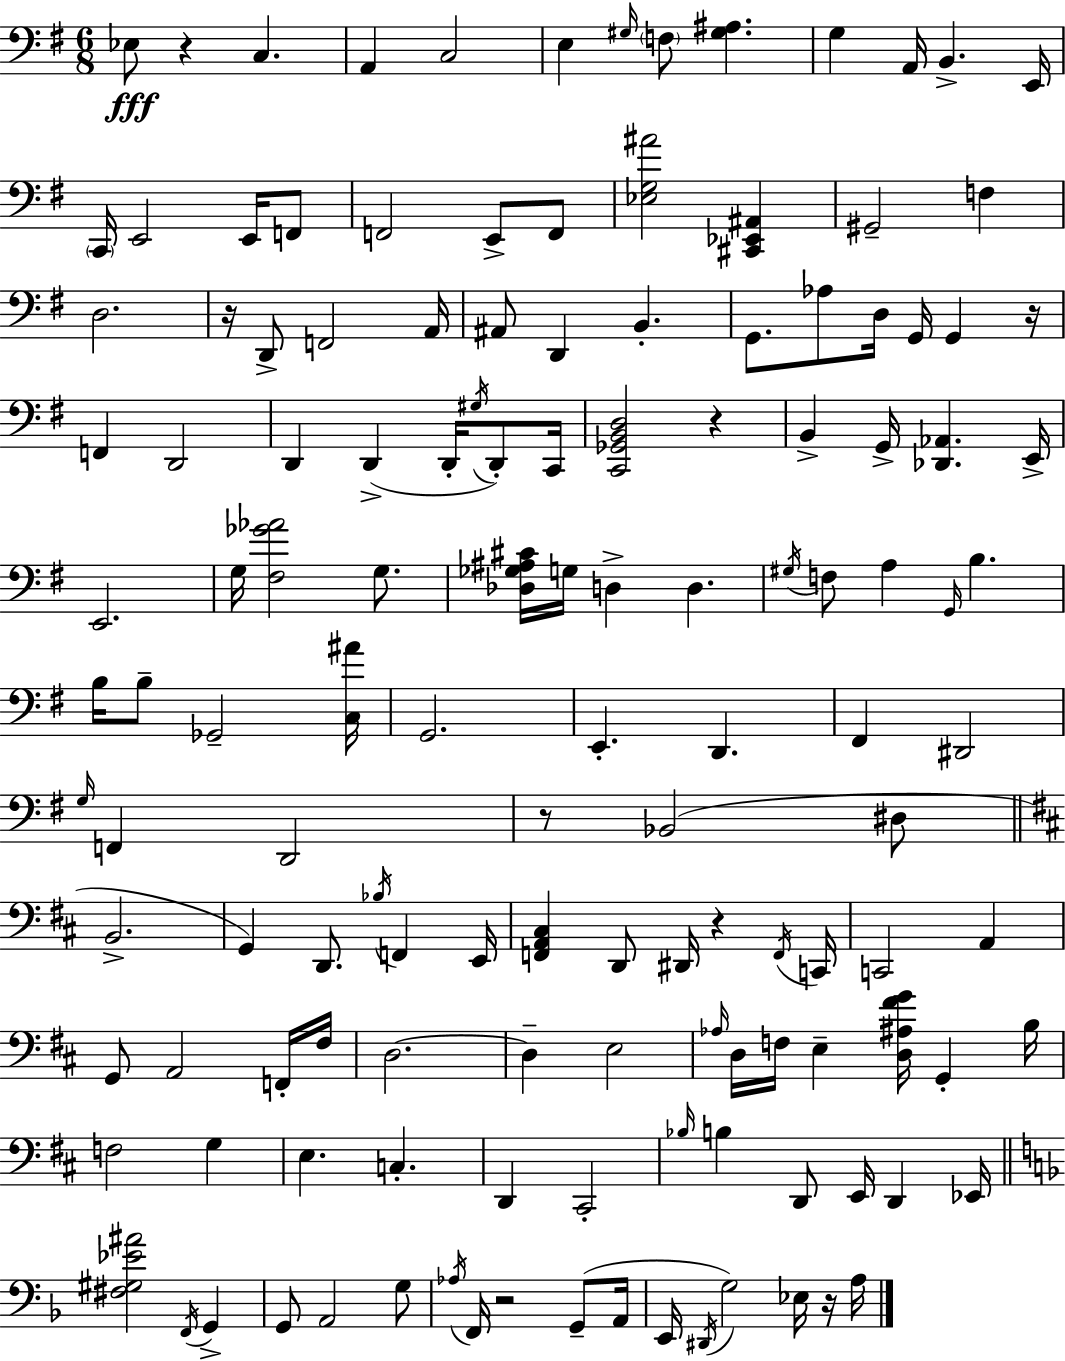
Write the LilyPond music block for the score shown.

{
  \clef bass
  \numericTimeSignature
  \time 6/8
  \key g \major
  ees8\fff r4 c4. | a,4 c2 | e4 \grace { gis16 } \parenthesize f8 <gis ais>4. | g4 a,16 b,4.-> e,16 | \break \parenthesize c,16 e,2 e,16 f,8 | f,2 e,8-> f,8 | <ees g ais'>2 <cis, ees, ais,>4 | gis,2-- f4 | \break d2. | r16 d,8-> f,2 a,16 | ais,8 d,4 b,4.-. | g,8. aes8 d16 g,16 g,4 r16 | \break f,4 d,2 | d,4 d,4->( d,16-. \acciaccatura { gis16 } d,8-.) c,16 | <c, ges, b, d>2 r4 | b,4-> g,16-> <des, aes,>4. e,16-> | \break e,2. | g16 <fis ges' aes'>2 g8. | <des ges ais cis'>16 g16 d4-> d4. | \acciaccatura { gis16 } f8 a4 \grace { g,16 } b4. | \break b16 b8-- ges,2-- <c ais'>16 | g,2. | e,4.-. d,4. | fis,4 dis,2 | \break \grace { g16 } f,4 d,2 | r8 bes,2( dis8 | \bar "||" \break \key b \minor b,2.-> | g,4) d,8. \acciaccatura { bes16 } f,4 e,16 | <f, a, cis>4 d,8 dis,16 r4 \acciaccatura { f,16 } c,16 | c,2 a,4 | \break g,8 a,2 f,16-. fis16 | d2.~ | d4-- e2 | \grace { aes16 } d16 f16 e4-- <d ais fis' g'>16 g,4-. b16 | \break f2 g4 | e4. c4.-. | d,4 cis,2-. | \grace { bes16 } b4 d,8 e,16 d,4 ees,16 | \break \bar "||" \break \key d \minor <fis gis ees' ais'>2 \acciaccatura { f,16 } g,4-> | g,8 a,2 g8 | \acciaccatura { aes16 } f,16 r2 g,8--( a,16 | e,16 \acciaccatura { dis,16 } g2) ees16 r16 a16 | \break \bar "|."
}